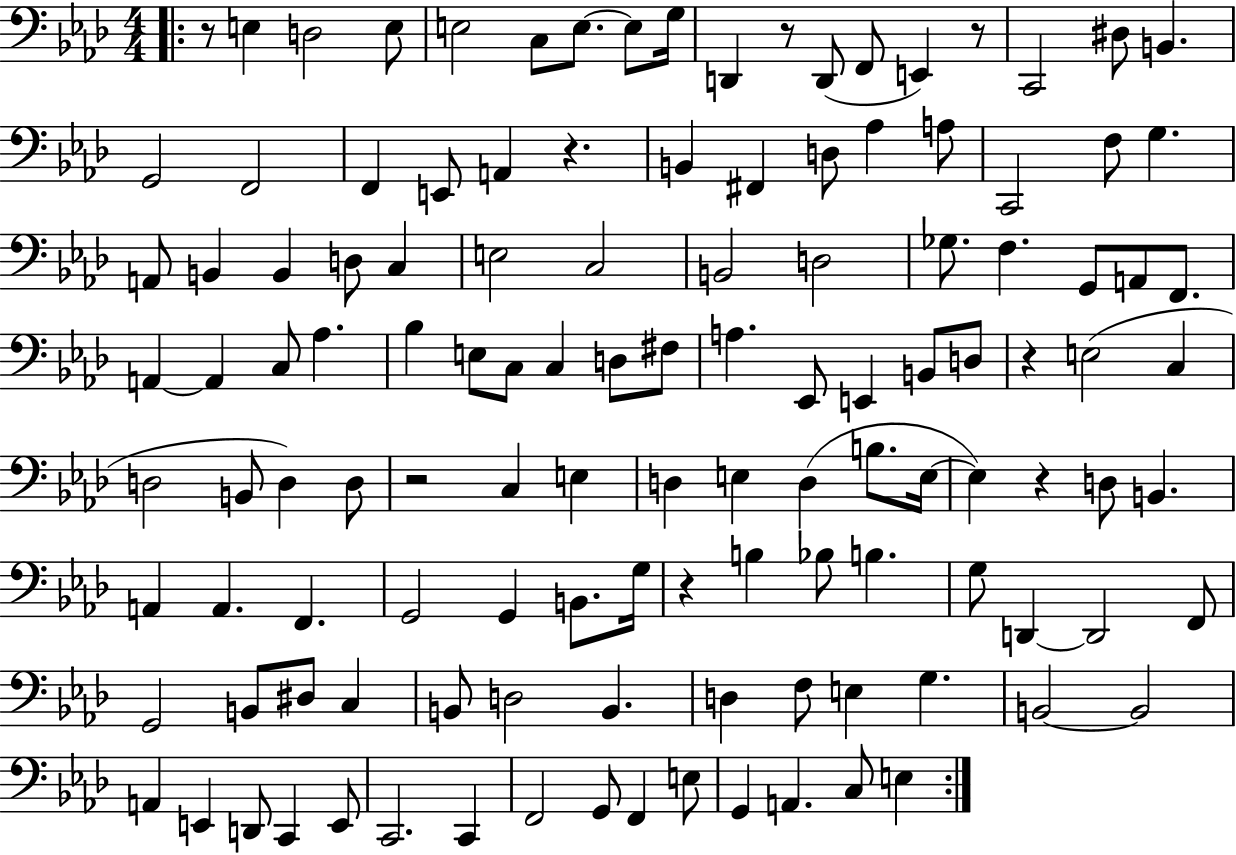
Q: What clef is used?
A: bass